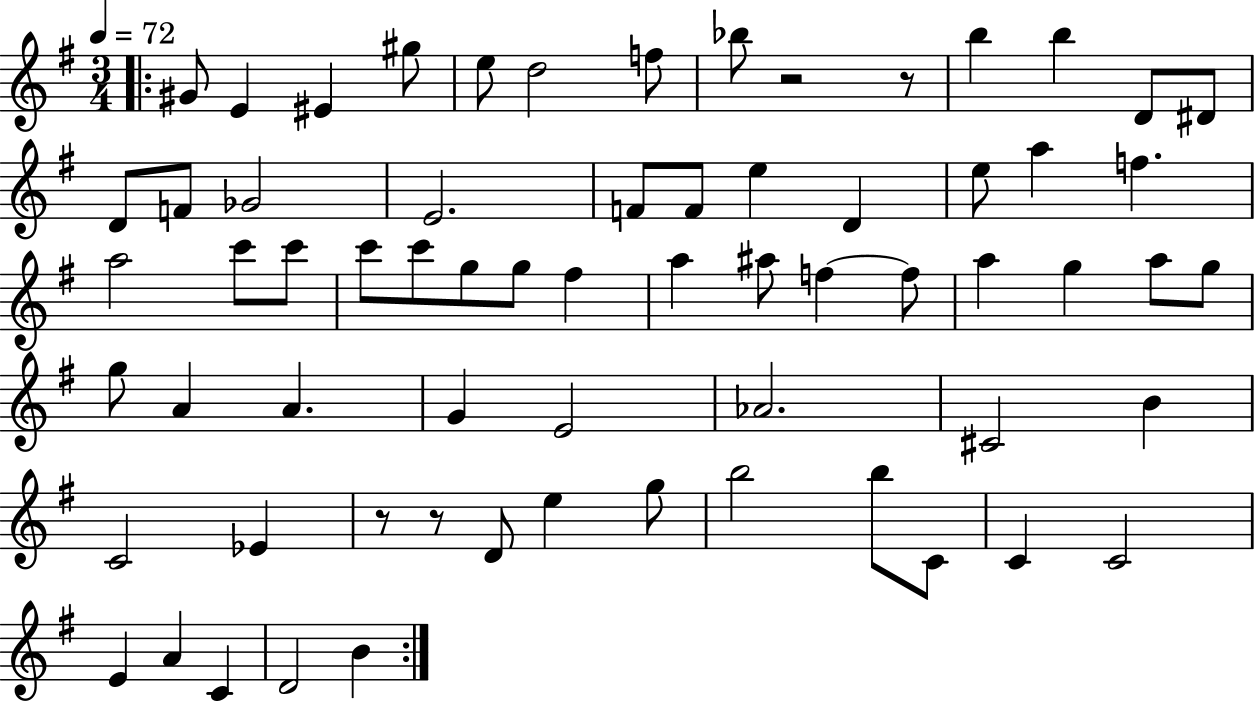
{
  \clef treble
  \numericTimeSignature
  \time 3/4
  \key g \major
  \tempo 4 = 72
  \repeat volta 2 { \bar ".|:" gis'8 e'4 eis'4 gis''8 | e''8 d''2 f''8 | bes''8 r2 r8 | b''4 b''4 d'8 dis'8 | \break d'8 f'8 ges'2 | e'2. | f'8 f'8 e''4 d'4 | e''8 a''4 f''4. | \break a''2 c'''8 c'''8 | c'''8 c'''8 g''8 g''8 fis''4 | a''4 ais''8 f''4~ f''8 | a''4 g''4 a''8 g''8 | \break g''8 a'4 a'4. | g'4 e'2 | aes'2. | cis'2 b'4 | \break c'2 ees'4 | r8 r8 d'8 e''4 g''8 | b''2 b''8 c'8 | c'4 c'2 | \break e'4 a'4 c'4 | d'2 b'4 | }
}